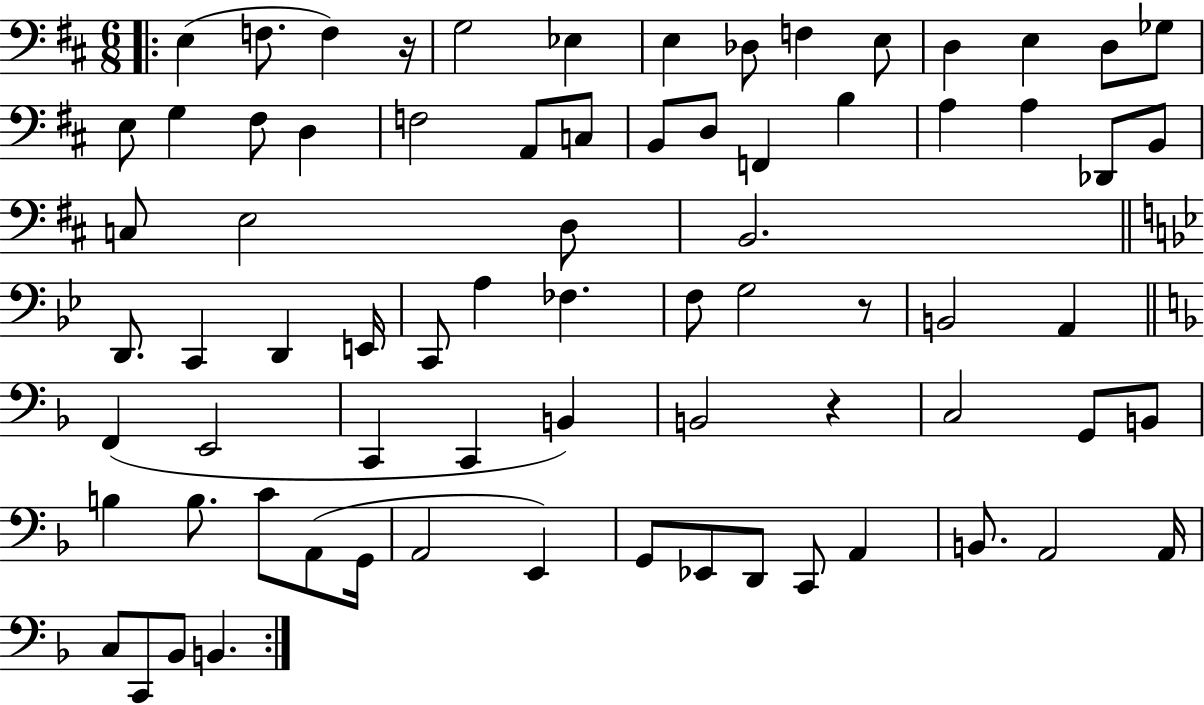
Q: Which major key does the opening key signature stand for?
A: D major